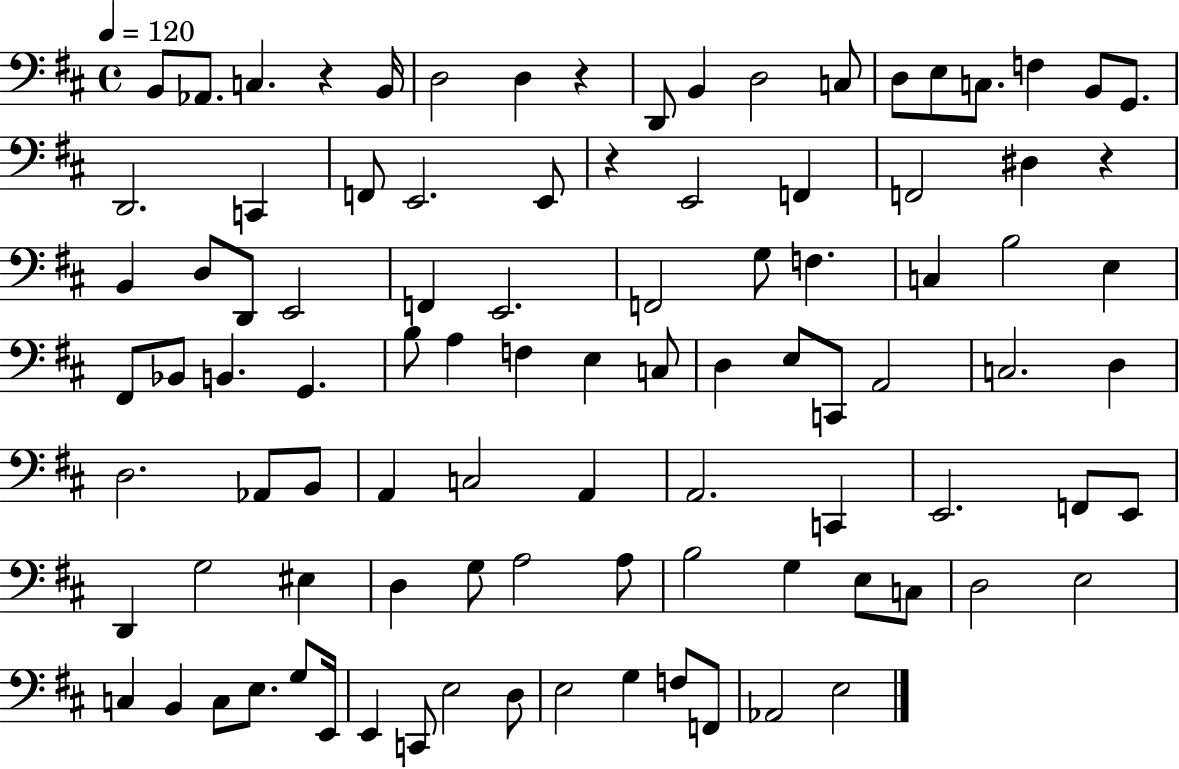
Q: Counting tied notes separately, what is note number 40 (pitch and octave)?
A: B2